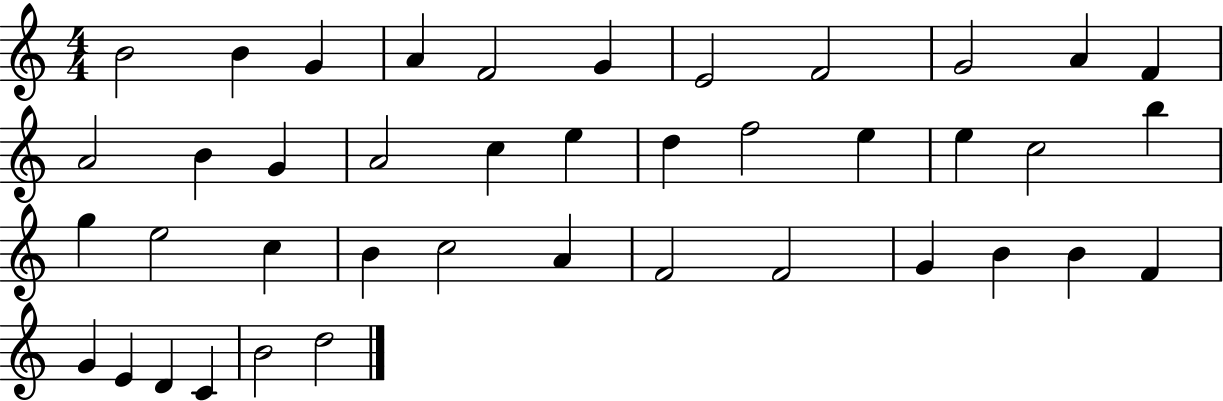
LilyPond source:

{
  \clef treble
  \numericTimeSignature
  \time 4/4
  \key c \major
  b'2 b'4 g'4 | a'4 f'2 g'4 | e'2 f'2 | g'2 a'4 f'4 | \break a'2 b'4 g'4 | a'2 c''4 e''4 | d''4 f''2 e''4 | e''4 c''2 b''4 | \break g''4 e''2 c''4 | b'4 c''2 a'4 | f'2 f'2 | g'4 b'4 b'4 f'4 | \break g'4 e'4 d'4 c'4 | b'2 d''2 | \bar "|."
}